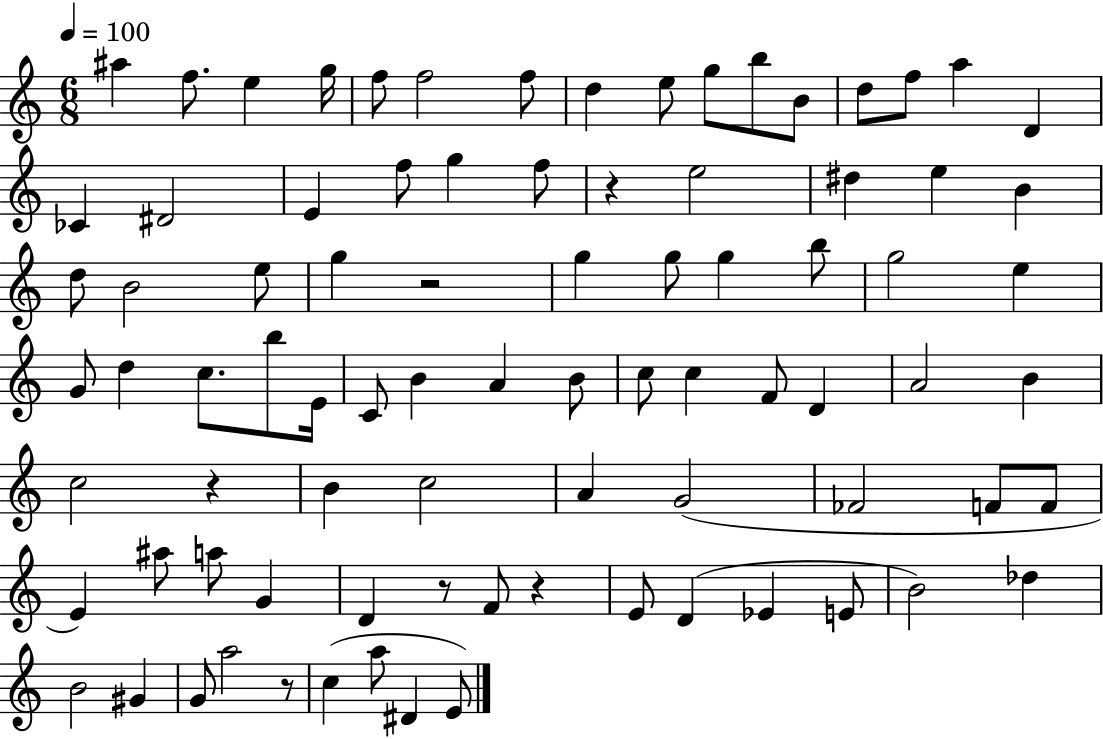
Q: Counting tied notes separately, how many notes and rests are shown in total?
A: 85